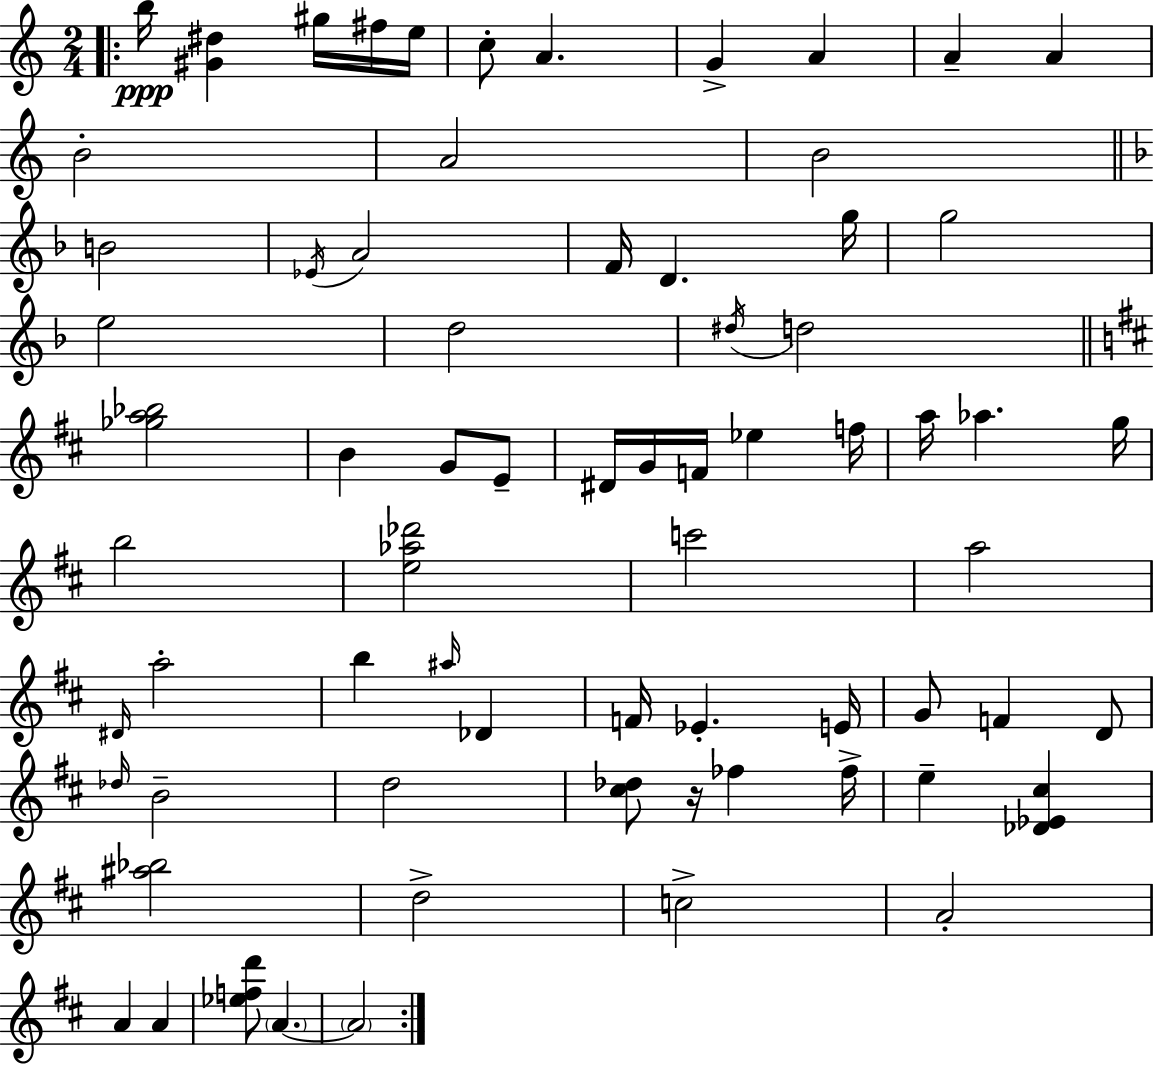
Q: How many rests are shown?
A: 1